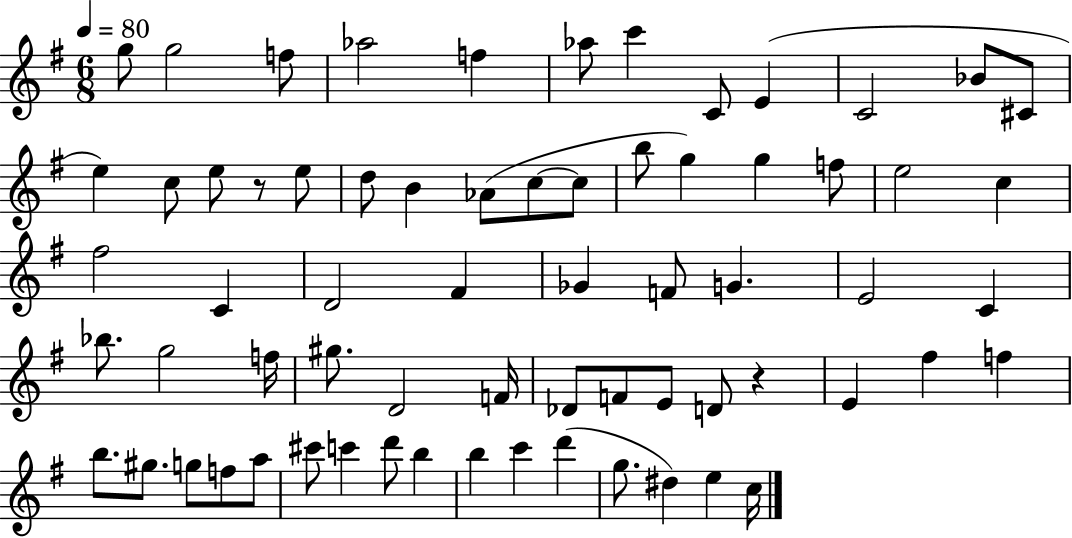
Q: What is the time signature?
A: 6/8